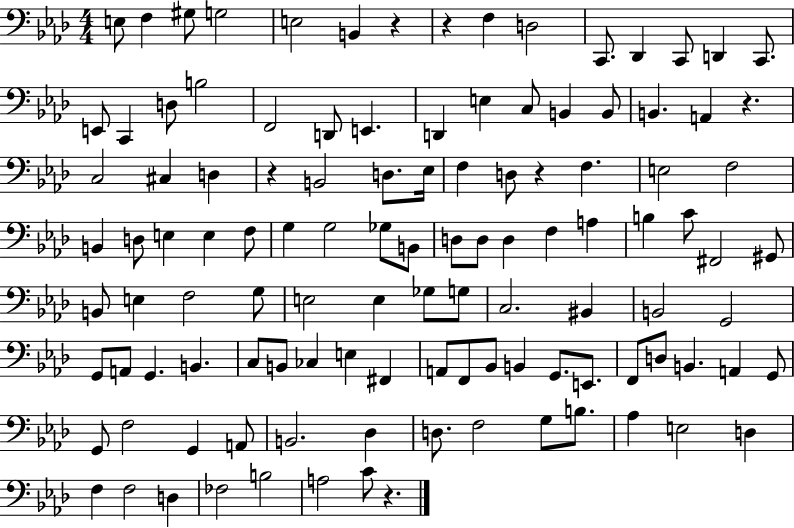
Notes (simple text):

E3/e F3/q G#3/e G3/h E3/h B2/q R/q R/q F3/q D3/h C2/e. Db2/q C2/e D2/q C2/e. E2/e C2/q D3/e B3/h F2/h D2/e E2/q. D2/q E3/q C3/e B2/q B2/e B2/q. A2/q R/q. C3/h C#3/q D3/q R/q B2/h D3/e. Eb3/s F3/q D3/e R/q F3/q. E3/h F3/h B2/q D3/e E3/q E3/q F3/e G3/q G3/h Gb3/e B2/e D3/e D3/e D3/q F3/q A3/q B3/q C4/e F#2/h G#2/e B2/e E3/q F3/h G3/e E3/h E3/q Gb3/e G3/e C3/h. B#2/q B2/h G2/h G2/e A2/e G2/q. B2/q. C3/e B2/e Cb3/q E3/q F#2/q A2/e F2/e Bb2/e B2/q G2/e. E2/e. F2/e D3/e B2/q. A2/q G2/e G2/e F3/h G2/q A2/e B2/h. Db3/q D3/e. F3/h G3/e B3/e. Ab3/q E3/h D3/q F3/q F3/h D3/q Fb3/h B3/h A3/h C4/e R/q.